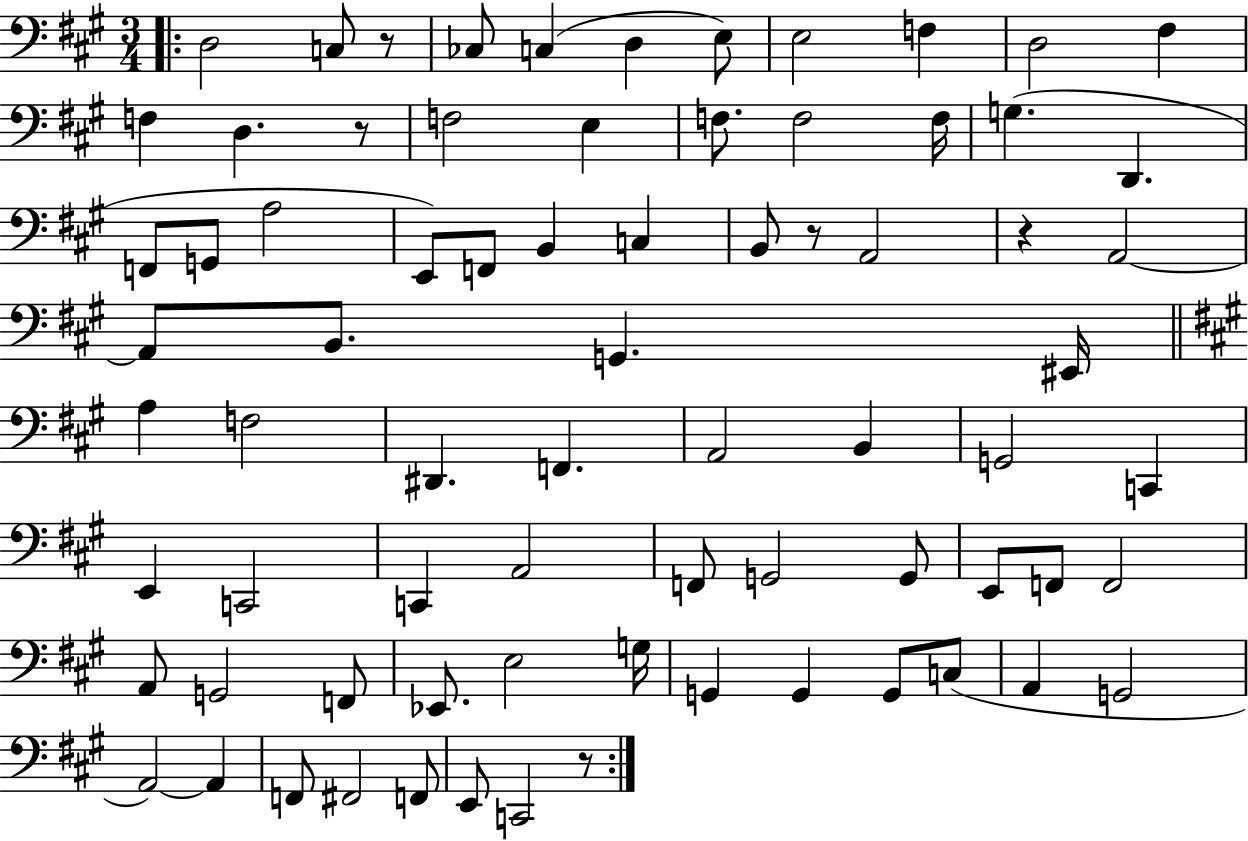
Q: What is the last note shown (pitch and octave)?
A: C2